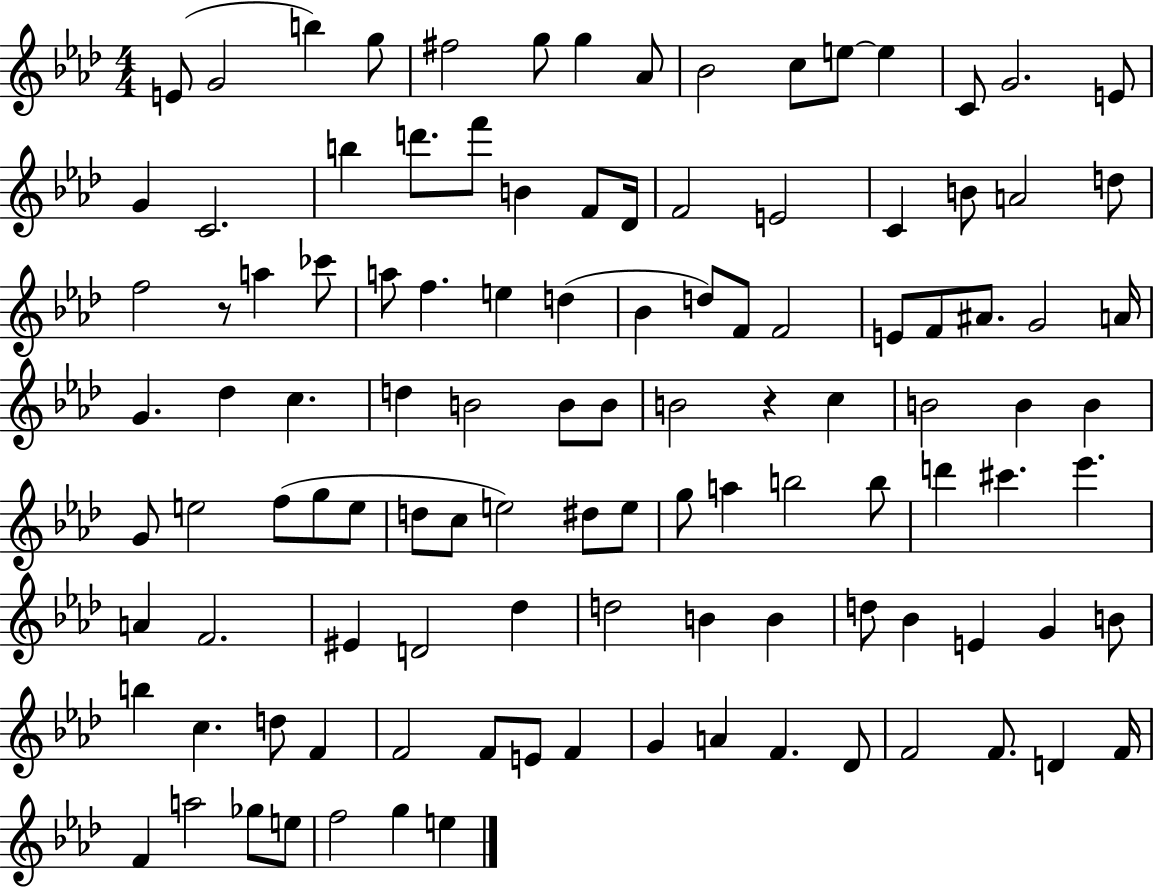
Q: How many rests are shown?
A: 2